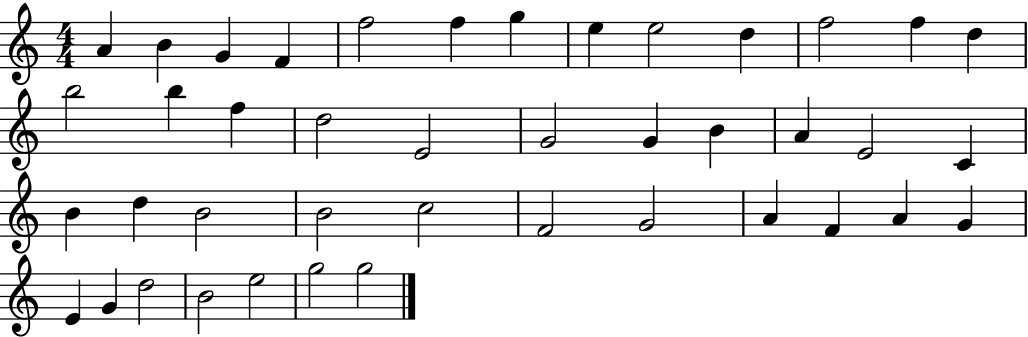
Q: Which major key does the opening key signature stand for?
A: C major